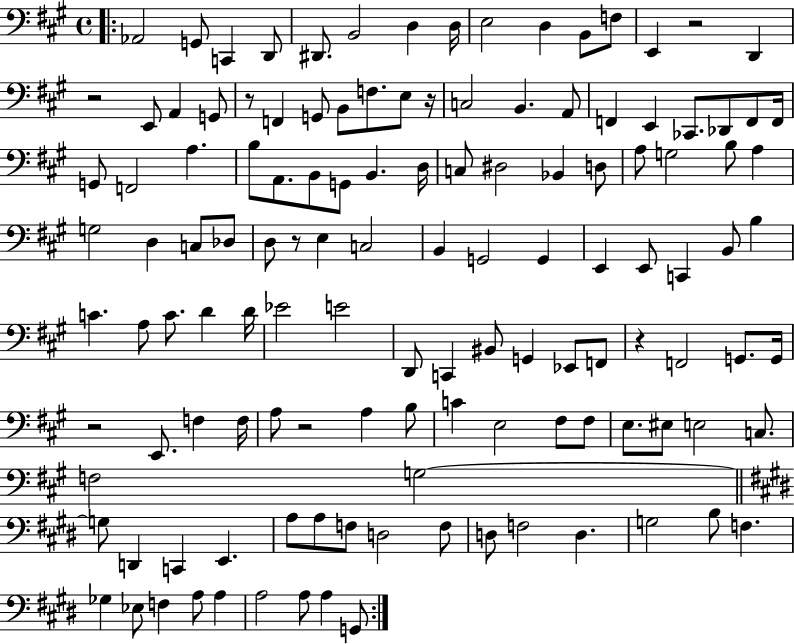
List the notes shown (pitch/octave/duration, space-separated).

Ab2/h G2/e C2/q D2/e D#2/e. B2/h D3/q D3/s E3/h D3/q B2/e F3/e E2/q R/h D2/q R/h E2/e A2/q G2/e R/e F2/q G2/e B2/e F3/e. E3/e R/s C3/h B2/q. A2/e F2/q E2/q Cb2/e. Db2/e F2/e F2/s G2/e F2/h A3/q. B3/e A2/e. B2/e G2/e B2/q. D3/s C3/e D#3/h Bb2/q D3/e A3/e G3/h B3/e A3/q G3/h D3/q C3/e Db3/e D3/e R/e E3/q C3/h B2/q G2/h G2/q E2/q E2/e C2/q B2/e B3/q C4/q. A3/e C4/e. D4/q D4/s Eb4/h E4/h D2/e C2/q B#2/e G2/q Eb2/e F2/e R/q F2/h G2/e. G2/s R/h E2/e. F3/q F3/s A3/e R/h A3/q B3/e C4/q E3/h F#3/e F#3/e E3/e. E#3/e E3/h C3/e. F3/h G3/h G3/e D2/q C2/q E2/q. A3/e A3/e F3/e D3/h F3/e D3/e F3/h D3/q. G3/h B3/e F3/q. Gb3/q Eb3/e F3/q A3/e A3/q A3/h A3/e A3/q G2/e